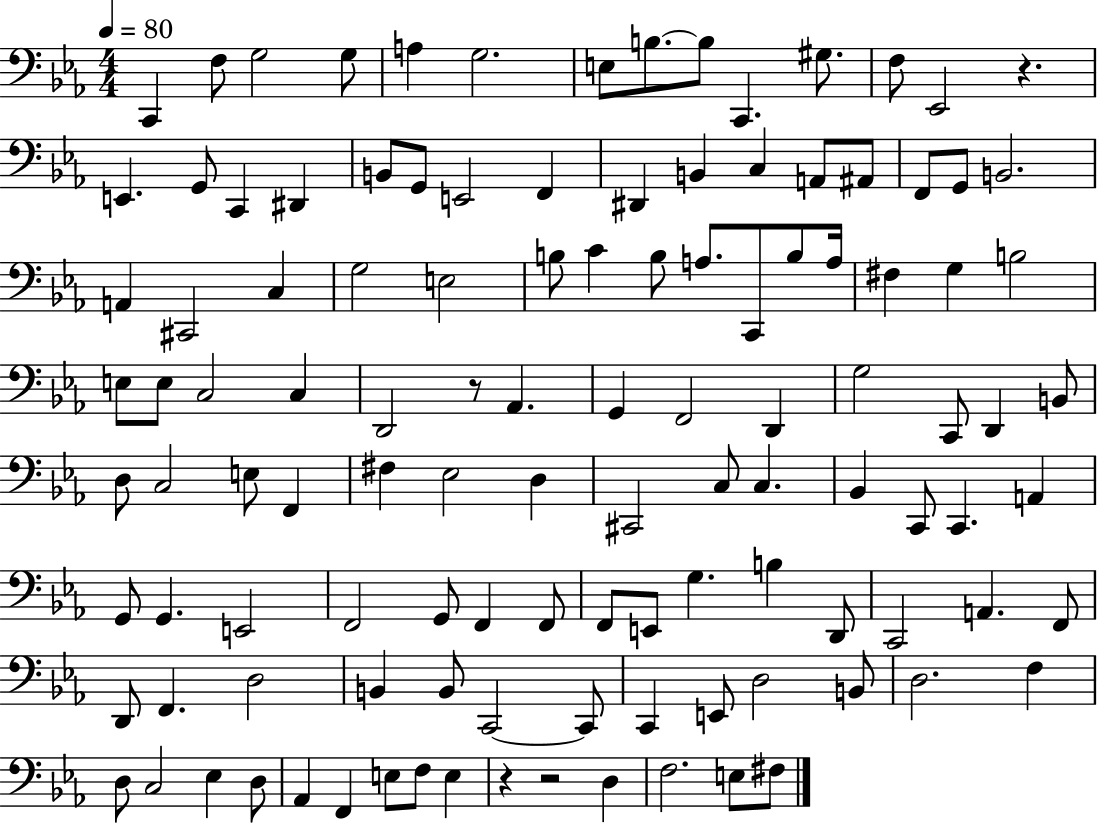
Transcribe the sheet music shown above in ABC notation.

X:1
T:
M:4/4
L:1/8
Q:1/4=80
K:Eb clef=bass
C,,2 F, G,4 G, | =A,2 G,6 | =E, =B,3/2- =B, C,,3 ^G,3/2 | F, E,,4 z3 |
=E,,3 G,, C,,2 ^D,,2 | =B,, G,, =E,,4 F,,2 | ^D,,2 =B,,2 C,2 =A,, ^A,, | F,, G,, =B,,6 |
=A,,2 ^C,,4 =C,2 | G,4 =E,4 | =B, C2 =B, =A,3/2 C,, =B, =A,/2 | ^F,2 G,2 =B,4 |
=E, =E, C,4 C,2 | D,,4 z A,,3 | G,,2 F,,4 D,,2 | G,4 C,, D,,2 =B,, |
D, C,4 =E, F,,2 | ^F,2 E,4 D,2 | ^C,,4 =C, =C,3 | B,,2 C,, C,,3 =A,,2 |
G,, G,,3 =E,,4 | F,,4 G,, F,,2 F,, | F,, =E,, G,3 =B,2 D,, | C,,4 =A,,3 F,, |
D,, F,,3 D,4 | =B,,2 =B,, C,,4- C,, | C,,2 =E,, D,4 =B,, | D,6 F,2 |
D, C,4 E,2 D, | A,,2 F,,2 =E, F, =E,2 | z2 z4 D,2 | F,6 =E, ^F, |]